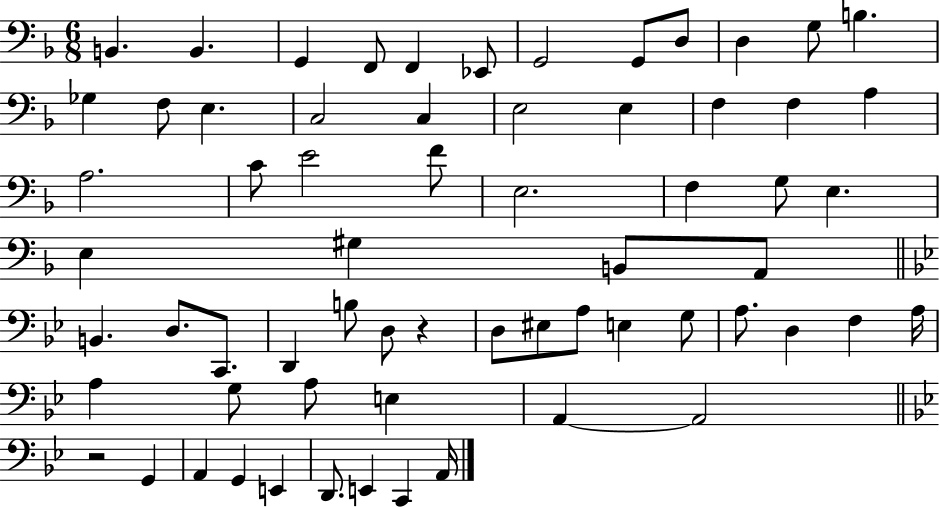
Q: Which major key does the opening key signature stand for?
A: F major